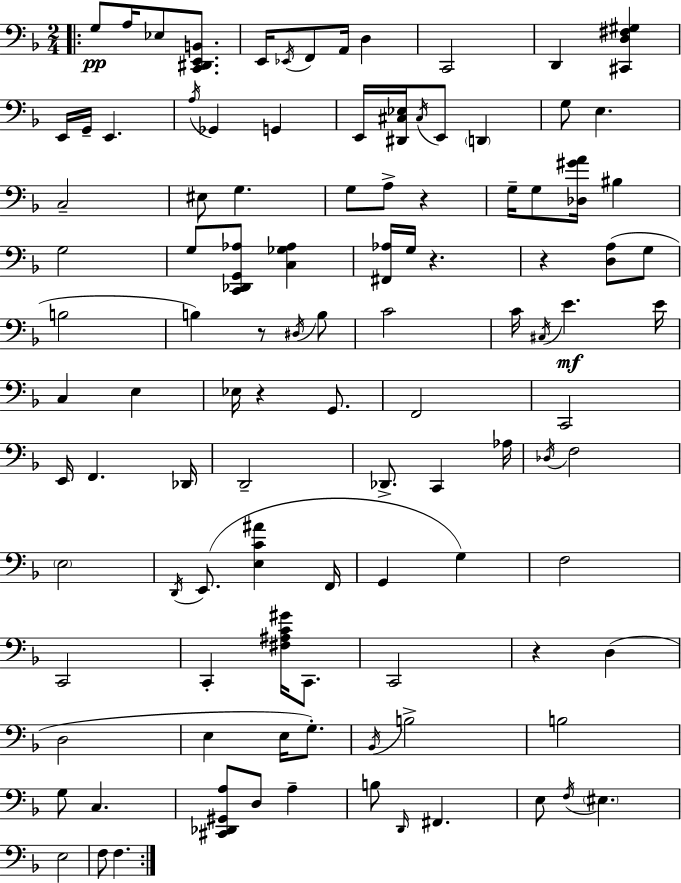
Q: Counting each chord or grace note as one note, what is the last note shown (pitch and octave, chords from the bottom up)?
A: F3